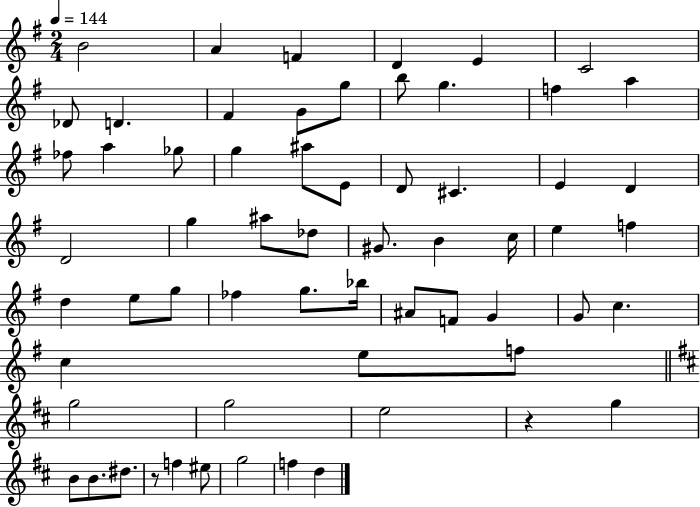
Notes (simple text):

B4/h A4/q F4/q D4/q E4/q C4/h Db4/e D4/q. F#4/q G4/e G5/e B5/e G5/q. F5/q A5/q Fb5/e A5/q Gb5/e G5/q A#5/e E4/e D4/e C#4/q. E4/q D4/q D4/h G5/q A#5/e Db5/e G#4/e. B4/q C5/s E5/q F5/q D5/q E5/e G5/e Fb5/q G5/e. Bb5/s A#4/e F4/e G4/q G4/e C5/q. C5/q E5/e F5/e G5/h G5/h E5/h R/q G5/q B4/e B4/e. D#5/e. R/e F5/q E#5/e G5/h F5/q D5/q